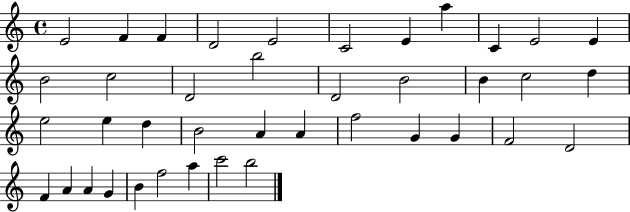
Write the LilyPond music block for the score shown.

{
  \clef treble
  \time 4/4
  \defaultTimeSignature
  \key c \major
  e'2 f'4 f'4 | d'2 e'2 | c'2 e'4 a''4 | c'4 e'2 e'4 | \break b'2 c''2 | d'2 b''2 | d'2 b'2 | b'4 c''2 d''4 | \break e''2 e''4 d''4 | b'2 a'4 a'4 | f''2 g'4 g'4 | f'2 d'2 | \break f'4 a'4 a'4 g'4 | b'4 f''2 a''4 | c'''2 b''2 | \bar "|."
}